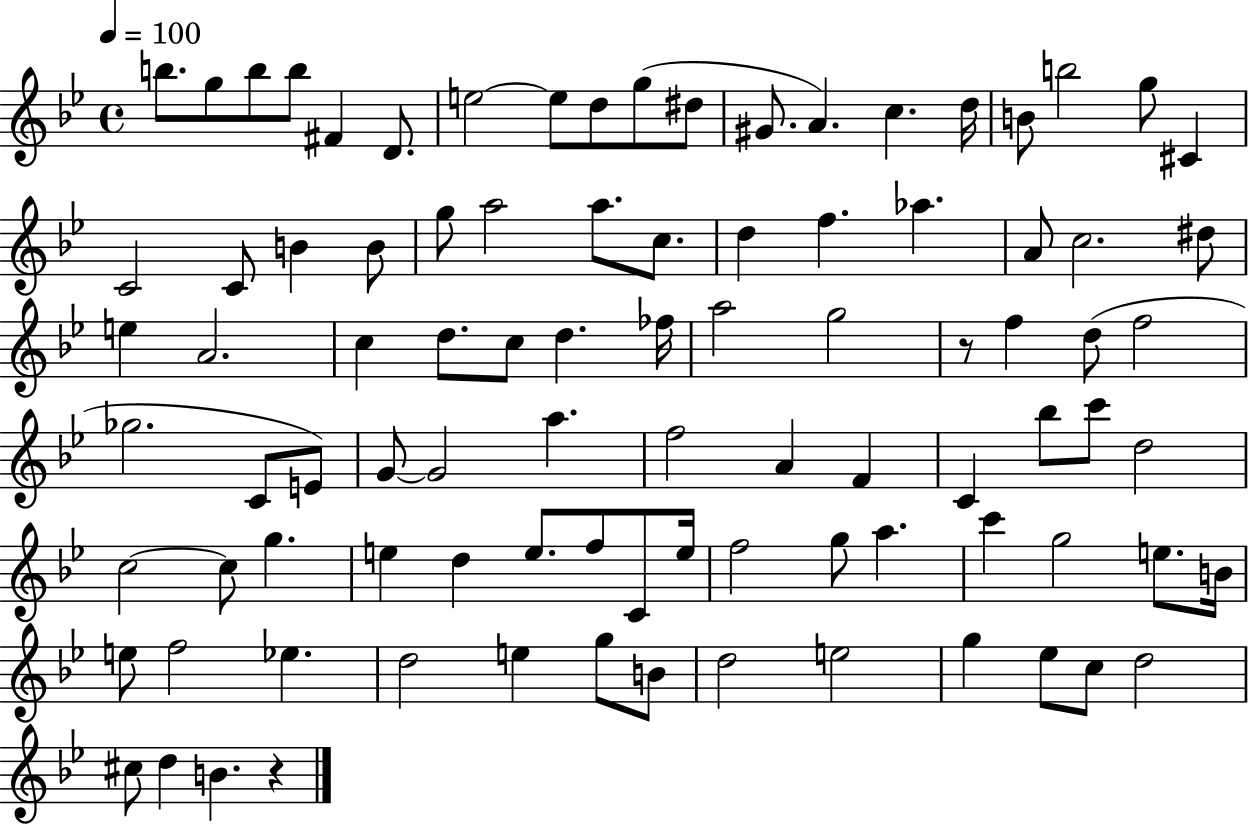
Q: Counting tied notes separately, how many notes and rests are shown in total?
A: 92